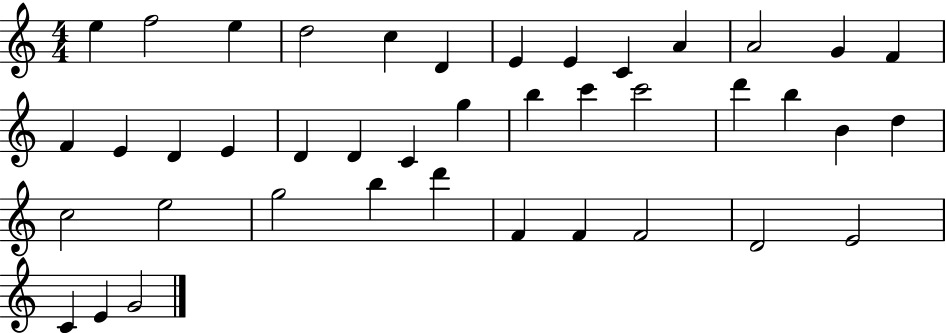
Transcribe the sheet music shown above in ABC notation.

X:1
T:
M:4/4
L:1/8
K:C
e2 f4 e2 | d4 c2 D2 | E2 E2 C2 A2 | A4 G2 F2 |
F2 E2 D2 E2 | D2 D2 C2 g2 | b2 c'2 c'4 | d'2 b2 B2 d2 |
c4 e4 | g4 b2 d'2 | F2 F2 F4 | D4 E4 |
C2 E2 G4 |]